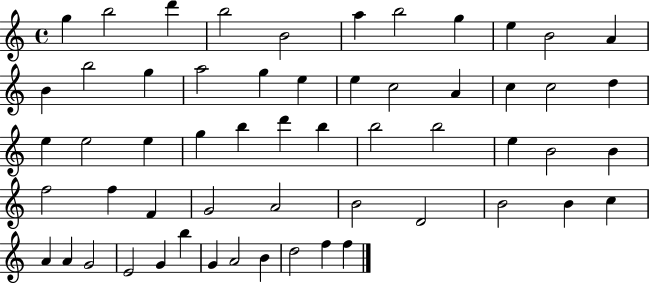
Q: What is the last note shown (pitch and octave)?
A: F5